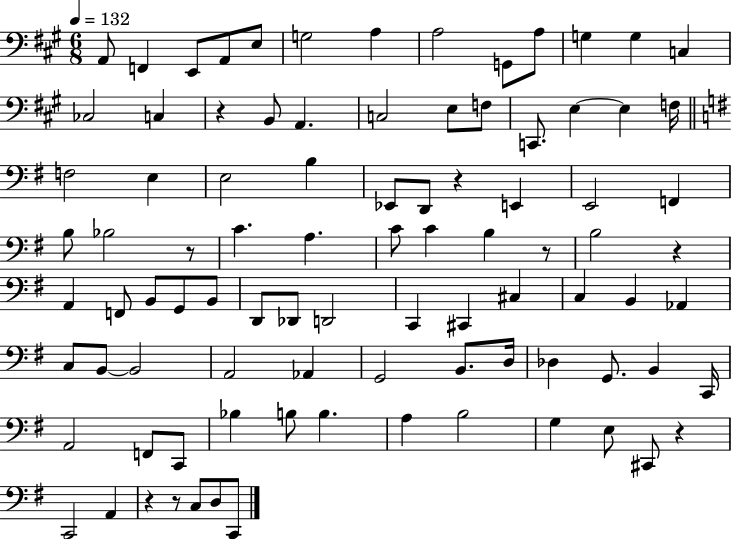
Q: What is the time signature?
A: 6/8